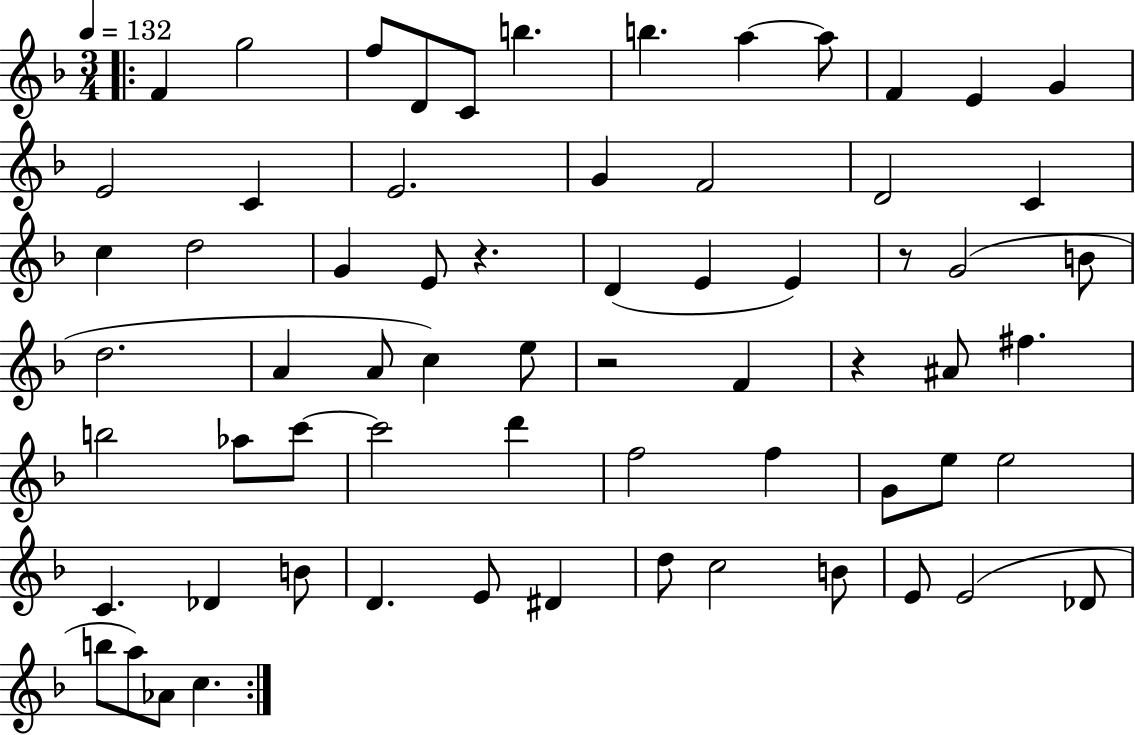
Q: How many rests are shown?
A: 4